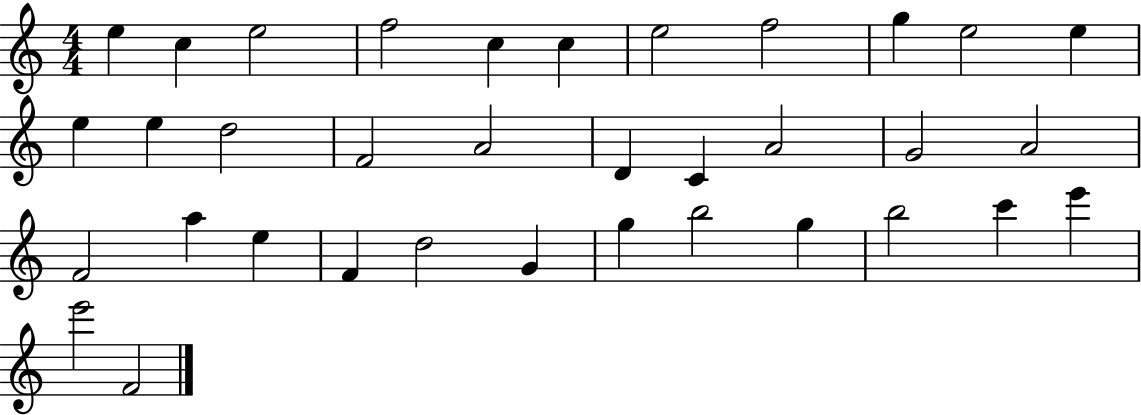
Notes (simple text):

E5/q C5/q E5/h F5/h C5/q C5/q E5/h F5/h G5/q E5/h E5/q E5/q E5/q D5/h F4/h A4/h D4/q C4/q A4/h G4/h A4/h F4/h A5/q E5/q F4/q D5/h G4/q G5/q B5/h G5/q B5/h C6/q E6/q E6/h F4/h